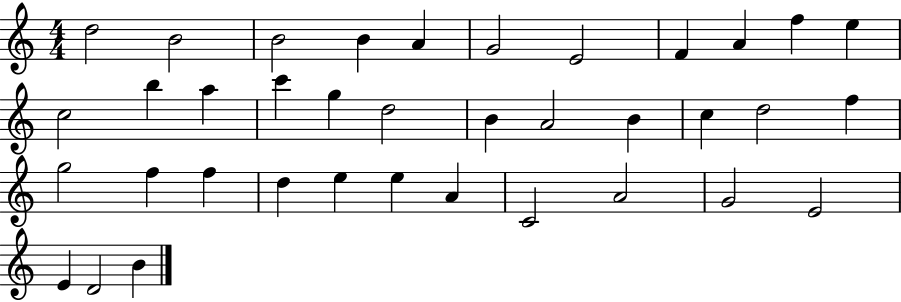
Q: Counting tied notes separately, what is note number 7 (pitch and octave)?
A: E4